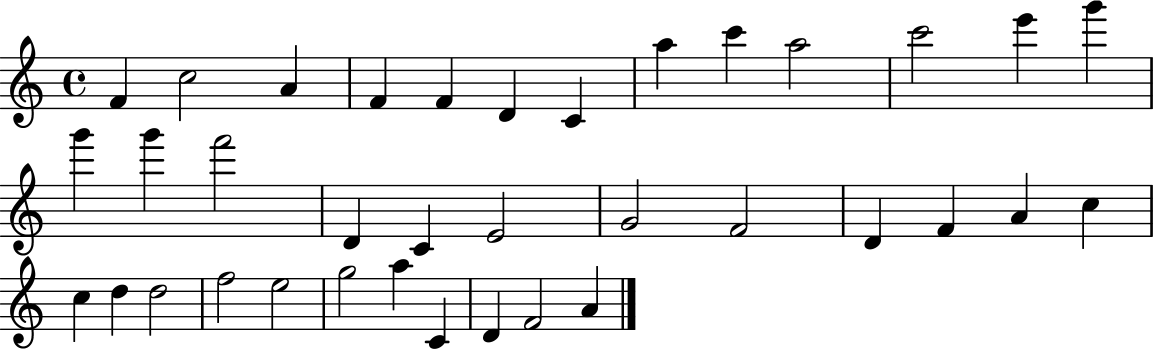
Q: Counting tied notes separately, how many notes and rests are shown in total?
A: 36